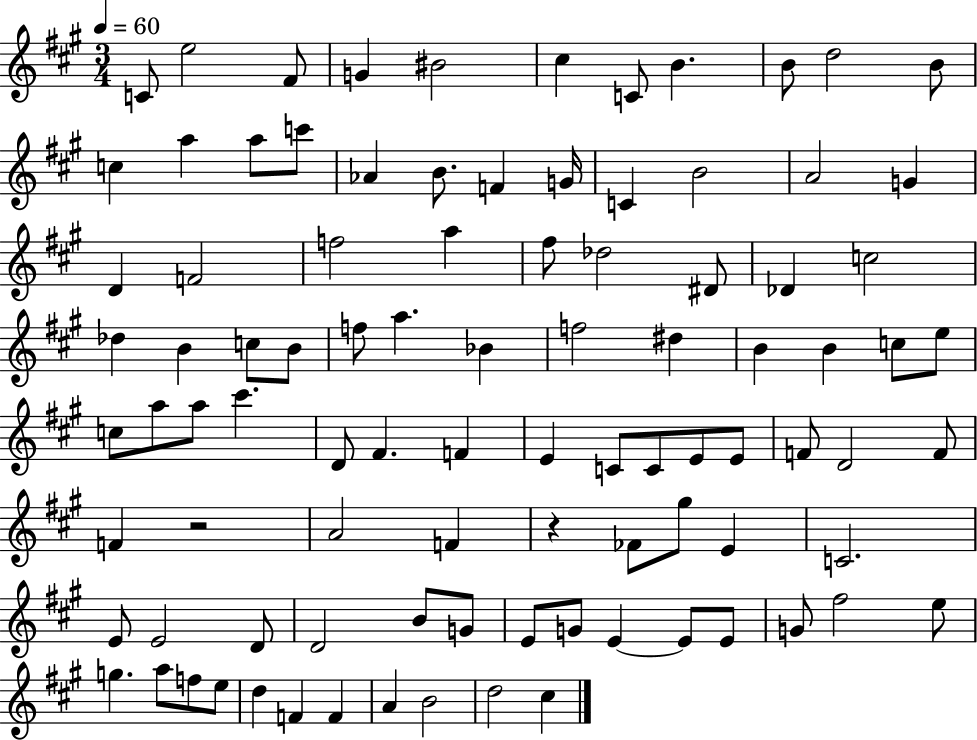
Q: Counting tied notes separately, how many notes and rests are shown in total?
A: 94